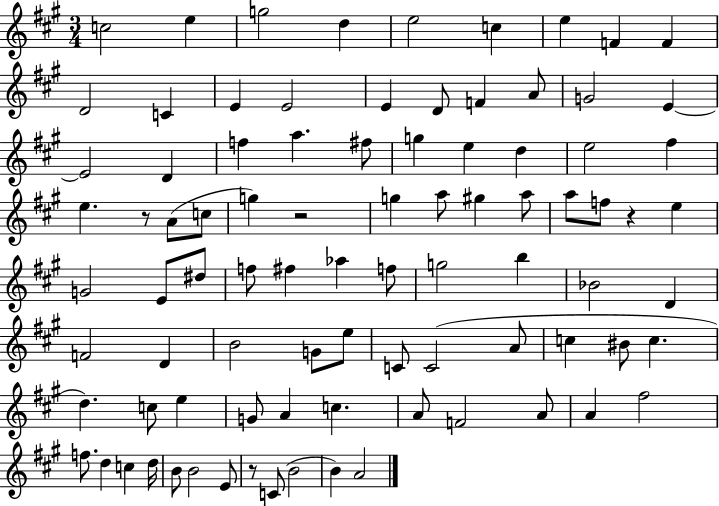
X:1
T:
M:3/4
L:1/8
K:A
=c4 e2 | =g4 d2 | e4 =c2 | e2 =F2 =F2 |
D4 =C2 | E2 E4 | E2 D =F2 A | =G4 E2- |
E4 D2 | =f2 a3 ^f | =g2 e2 d2 | e4 f2 |
e3 z (A =c | =g2) z4 | =g2 a ^g2 a | a =f z2 e2 |
=G4 E ^d | =f ^f2 _a2 =f | =g4 b2 | _B4 D2 |
=F4 D2 | B4 =G e | =C (=C4 A | =c2 ^B =c3 |
d3) =c e2 | =G A2 =c3 | A =F4 A | A2 f4 |
=f3/2 d2 =c2 d/2 | B B4 E | z (=C B4 | B2) A4 |]